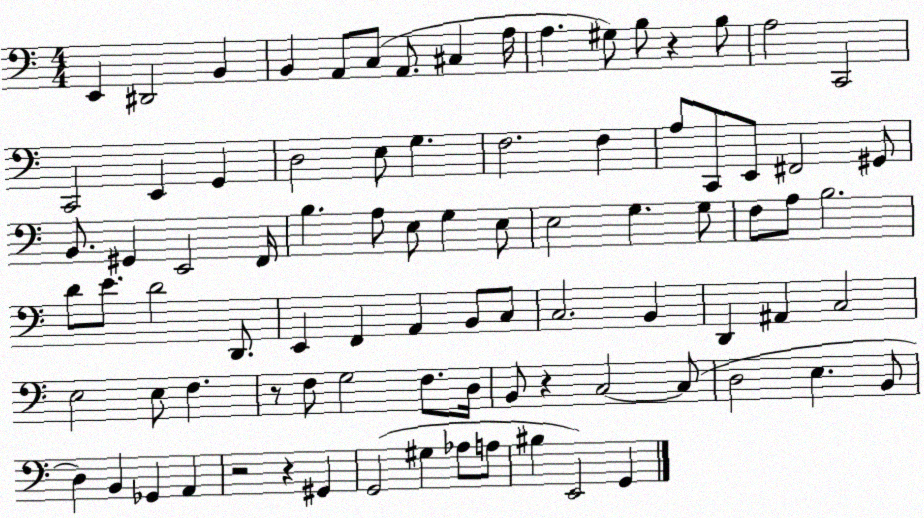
X:1
T:
M:4/4
L:1/8
K:C clef=bass
E,,2 ^D,,4 B,,2 | B,,2 A,, (C, A,,3/2 ^C,2 A,/2 | A,3 ^G,) B, z2 B, | A,4 C,,4 |
C,,4 E,,2 G,,2 | D,4 E, G,3 | F,6 F,2 | A, C,, E,, ^F,,4 ^G,, |
B,,3/2 ^G,,2 E,,4 F,,/2 | B,3 A, E, G,2 E, | E,4 G,3 G, | F, A, B,6 |
D E3/2 D4 D,,3/2 | E,,2 F,,2 A,,2 B,, C, | C,6 B,,2 | D,,2 ^A,,2 C,4 |
E,4 E, F,3 | z F, G,4 F,3/2 D,/2 | B,, z2 C,4- (C, | D,4 E,3 B,, |
D,2) B,,2 _G,,2 A,,2 | z4 z2 ^G,,2 | (G,,4 ^G,2 _A, =A, | ^B,2 E,,4) G,,2 |]